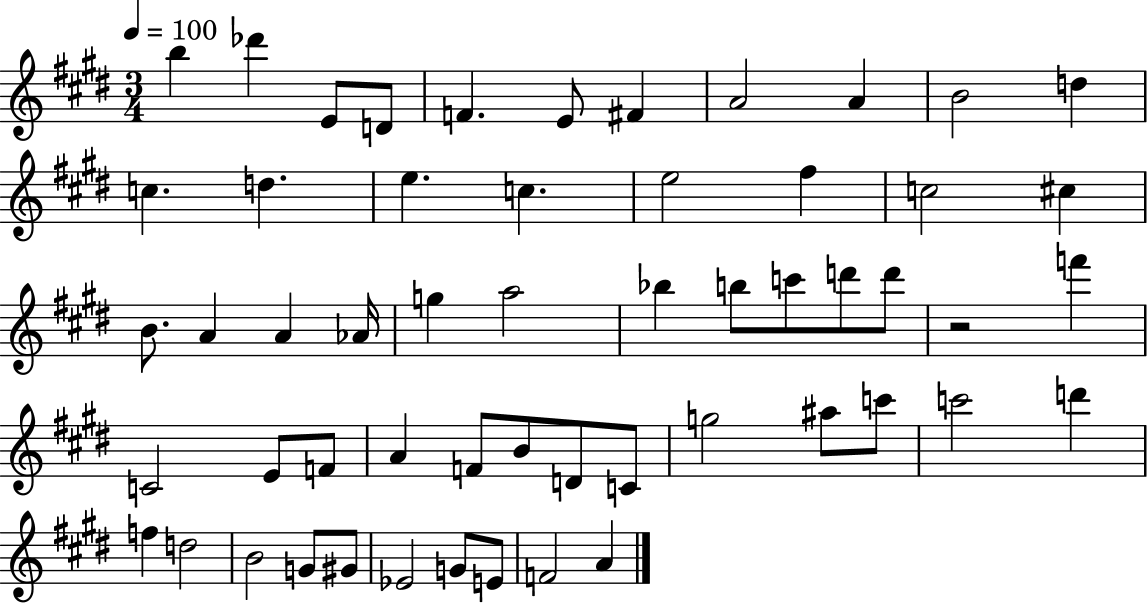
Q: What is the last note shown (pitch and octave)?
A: A4